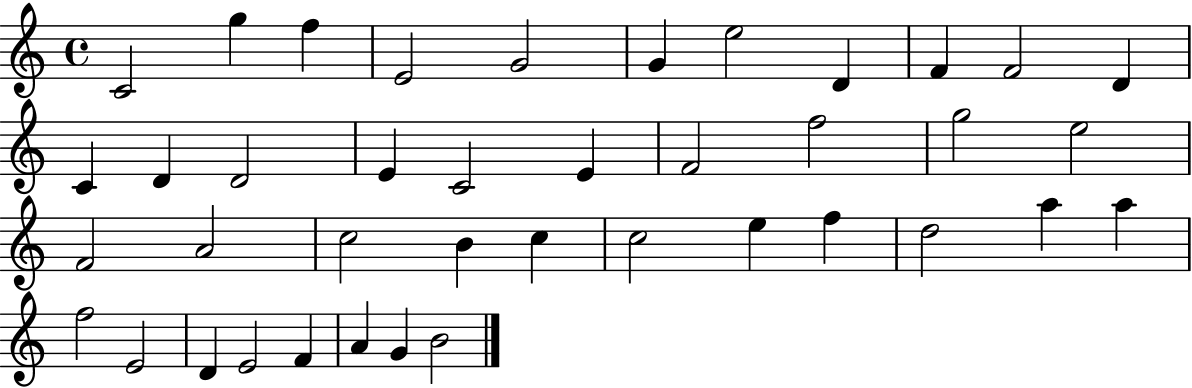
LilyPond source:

{
  \clef treble
  \time 4/4
  \defaultTimeSignature
  \key c \major
  c'2 g''4 f''4 | e'2 g'2 | g'4 e''2 d'4 | f'4 f'2 d'4 | \break c'4 d'4 d'2 | e'4 c'2 e'4 | f'2 f''2 | g''2 e''2 | \break f'2 a'2 | c''2 b'4 c''4 | c''2 e''4 f''4 | d''2 a''4 a''4 | \break f''2 e'2 | d'4 e'2 f'4 | a'4 g'4 b'2 | \bar "|."
}